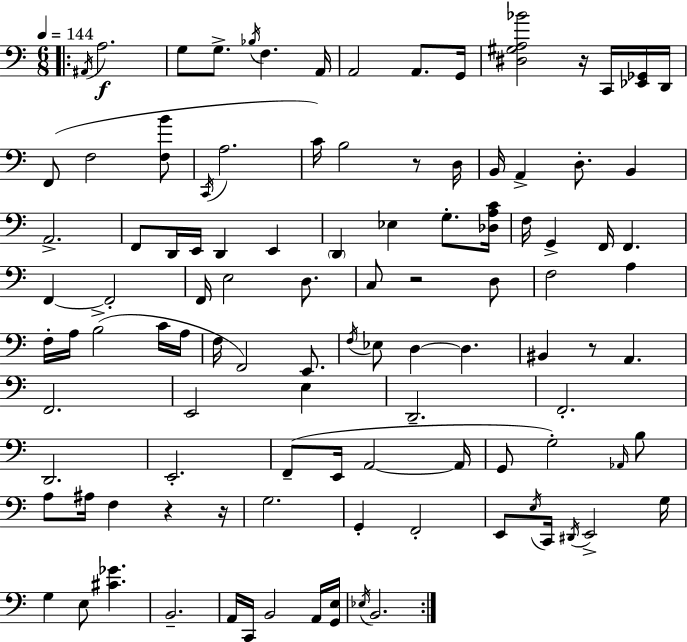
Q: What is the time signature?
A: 6/8